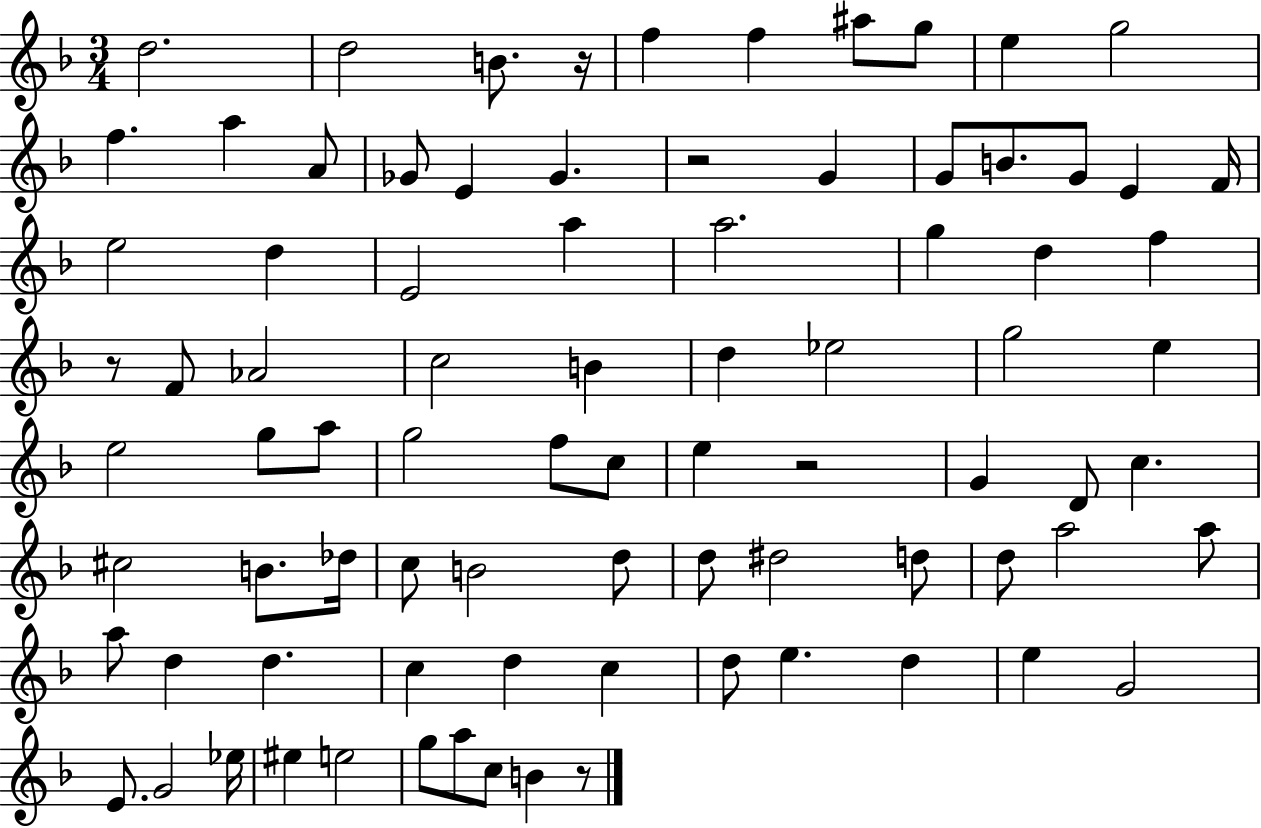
D5/h. D5/h B4/e. R/s F5/q F5/q A#5/e G5/e E5/q G5/h F5/q. A5/q A4/e Gb4/e E4/q Gb4/q. R/h G4/q G4/e B4/e. G4/e E4/q F4/s E5/h D5/q E4/h A5/q A5/h. G5/q D5/q F5/q R/e F4/e Ab4/h C5/h B4/q D5/q Eb5/h G5/h E5/q E5/h G5/e A5/e G5/h F5/e C5/e E5/q R/h G4/q D4/e C5/q. C#5/h B4/e. Db5/s C5/e B4/h D5/e D5/e D#5/h D5/e D5/e A5/h A5/e A5/e D5/q D5/q. C5/q D5/q C5/q D5/e E5/q. D5/q E5/q G4/h E4/e. G4/h Eb5/s E#5/q E5/h G5/e A5/e C5/e B4/q R/e